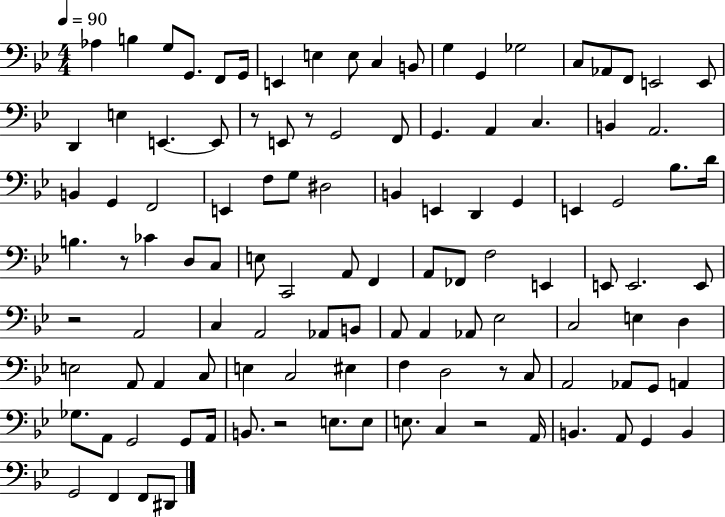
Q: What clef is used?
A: bass